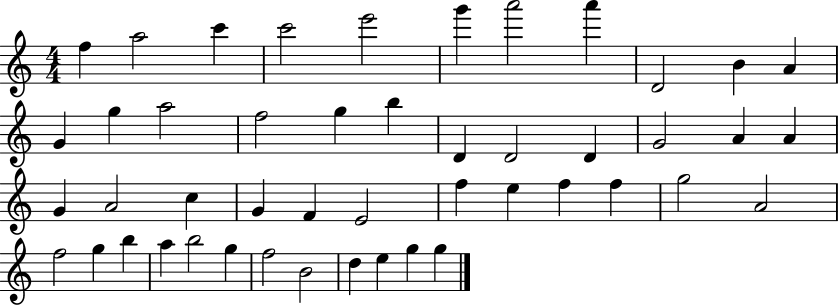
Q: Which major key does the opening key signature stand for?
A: C major